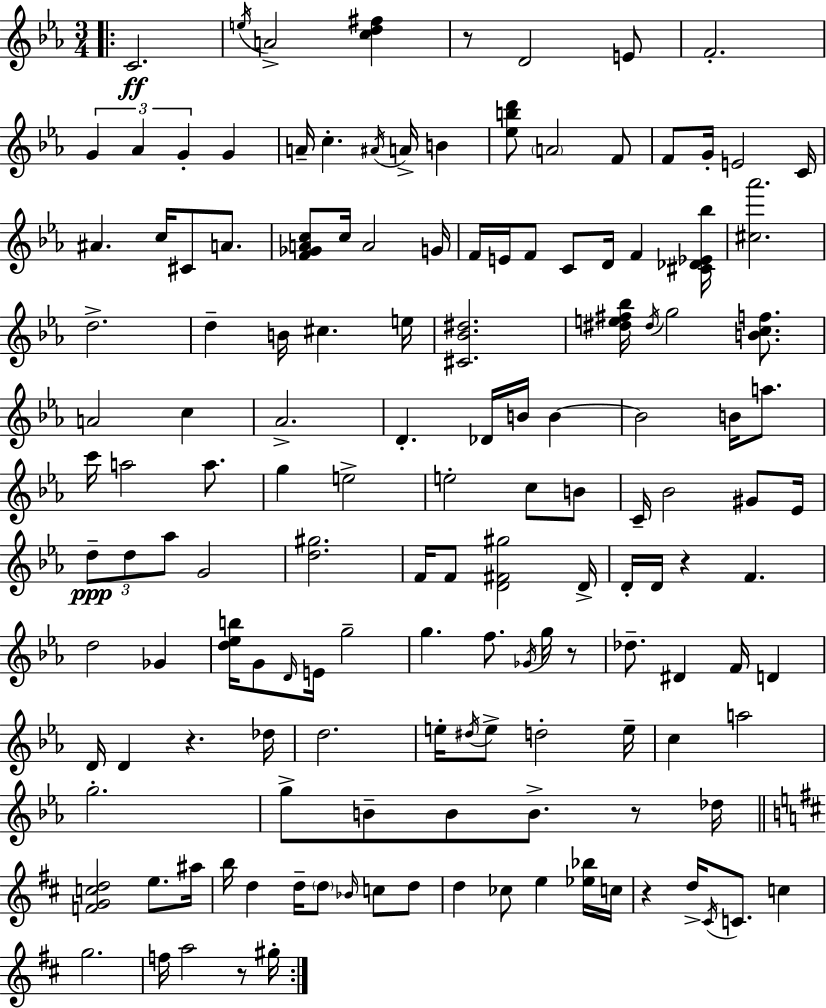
C4/h. {E5/s} A4/h [C5,D5,F#5]/q R/e D4/h E4/e F4/h. 3(G4/q Ab4/q G4/q) G4/q A4/s C5/q. {A#4/s} A4/s B4/q [Eb5,B5,D6]/e A4/h F4/e F4/e G4/s E4/h C4/s A#4/q. C5/s C#4/e A4/e. [F4,Gb4,A4,C5]/e C5/s A4/h G4/s F4/s E4/s F4/e C4/e D4/s F4/q [C#4,Db4,Eb4,Bb5]/s [C#5,Ab6]/h. D5/h. D5/q B4/s C#5/q. E5/s [C#4,Bb4,D#5]/h. [D#5,E5,F#5,Bb5]/s {D#5/s} G5/h [B4,C5,F5]/e. A4/h C5/q Ab4/h. D4/q. Db4/s B4/s B4/q B4/h B4/s A5/e. C6/s A5/h A5/e. G5/q E5/h E5/h C5/e B4/e C4/s Bb4/h G#4/e Eb4/s 3(D5/e D5/e Ab5/e) G4/h [D5,G#5]/h. F4/s F4/e [D4,F#4,G#5]/h D4/s D4/s D4/s R/q F4/q. D5/h Gb4/q [D5,Eb5,B5]/s G4/e {D4/s} E4/s G5/h G5/q. F5/e. {Gb4/s} G5/s R/e Db5/e. D#4/q F4/s D4/q D4/s D4/q R/q. Db5/s D5/h. E5/s {D#5/s} E5/e D5/h E5/s C5/q A5/h G5/h. G5/e B4/e B4/e B4/e. R/e Db5/s [F4,G4,C5,D5]/h E5/e. A#5/s B5/s D5/q D5/s D5/e {Bb4/s} C5/e D5/e D5/q Cb5/e E5/q [Eb5,Bb5]/s C5/s R/q D5/s {C#4/s} C4/e. C5/q G5/h. F5/s A5/h R/e G#5/s